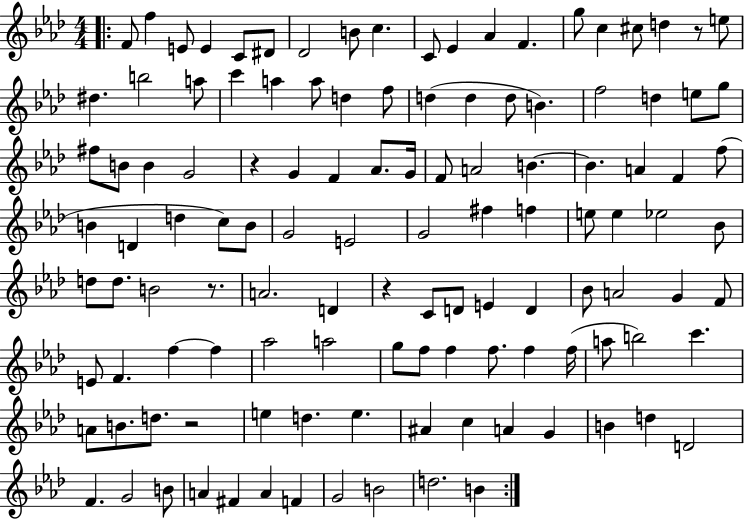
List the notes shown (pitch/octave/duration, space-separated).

F4/e F5/q E4/e E4/q C4/e D#4/e Db4/h B4/e C5/q. C4/e Eb4/q Ab4/q F4/q. G5/e C5/q C#5/e D5/q R/e E5/e D#5/q. B5/h A5/e C6/q A5/q A5/e D5/q F5/e D5/q D5/q D5/e B4/q. F5/h D5/q E5/e G5/e F#5/e B4/e B4/q G4/h R/q G4/q F4/q Ab4/e. G4/s F4/e A4/h B4/q. B4/q. A4/q F4/q F5/e B4/q D4/q D5/q C5/e B4/e G4/h E4/h G4/h F#5/q F5/q E5/e E5/q Eb5/h Bb4/e D5/e D5/e. B4/h R/e. A4/h. D4/q R/q C4/e D4/e E4/q D4/q Bb4/e A4/h G4/q F4/e E4/e F4/q. F5/q F5/q Ab5/h A5/h G5/e F5/e F5/q F5/e. F5/q F5/s A5/e B5/h C6/q. A4/e B4/e. D5/e. R/h E5/q D5/q. E5/q. A#4/q C5/q A4/q G4/q B4/q D5/q D4/h F4/q. G4/h B4/e A4/q F#4/q A4/q F4/q G4/h B4/h D5/h. B4/q